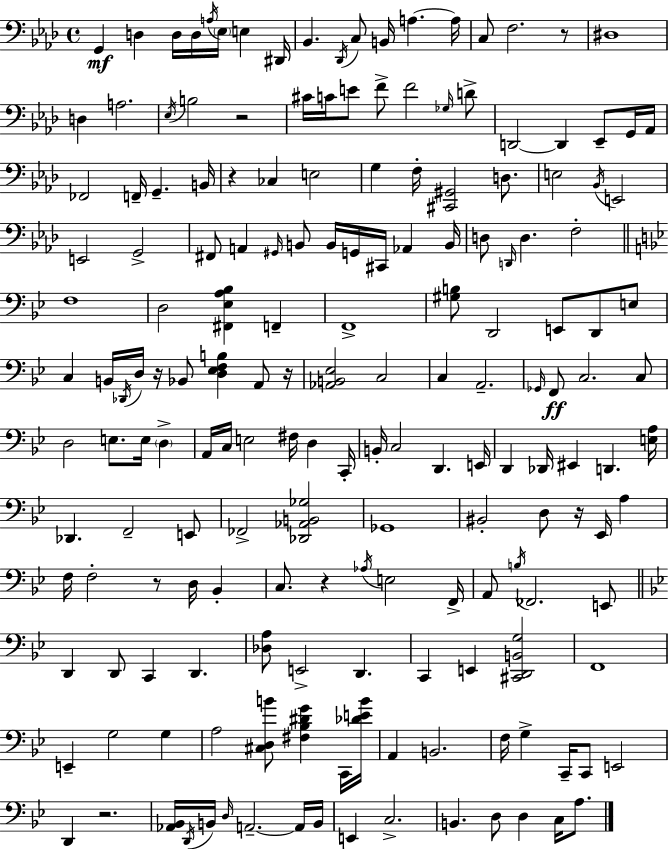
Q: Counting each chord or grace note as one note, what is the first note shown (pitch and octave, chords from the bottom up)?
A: G2